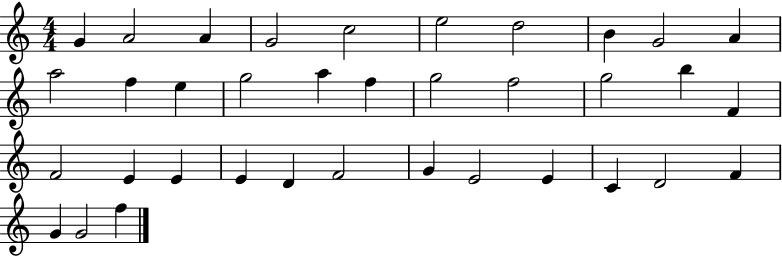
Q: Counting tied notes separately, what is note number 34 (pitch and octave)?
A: G4